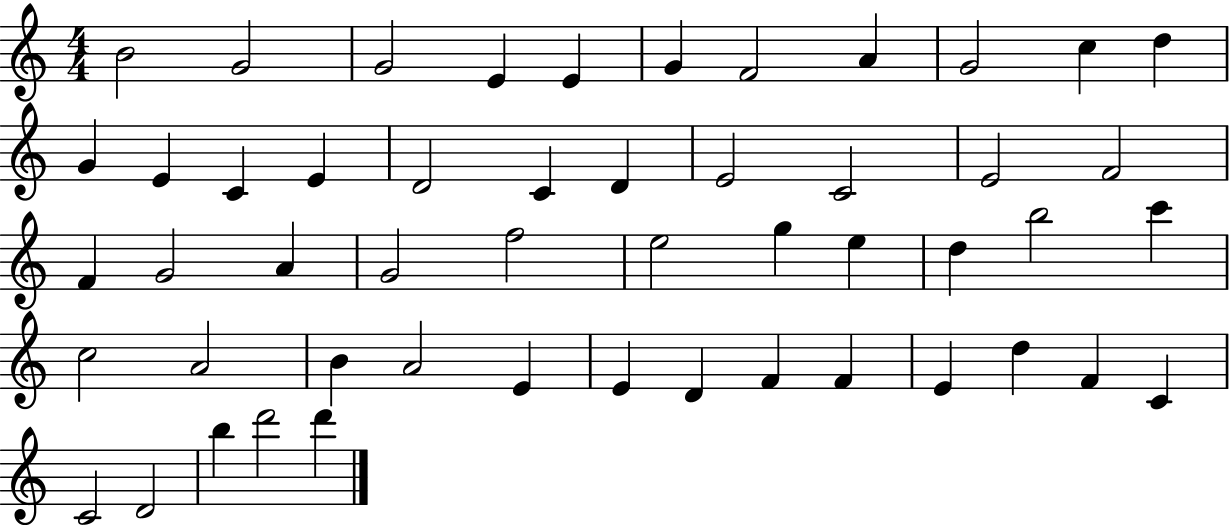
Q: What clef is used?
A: treble